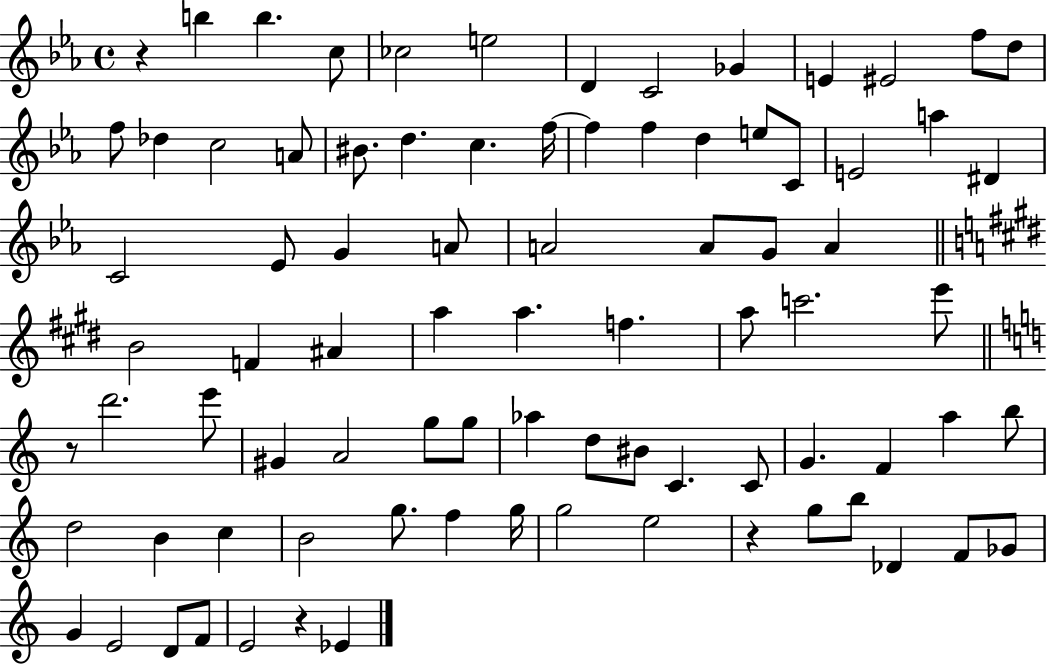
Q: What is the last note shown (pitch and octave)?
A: Eb4